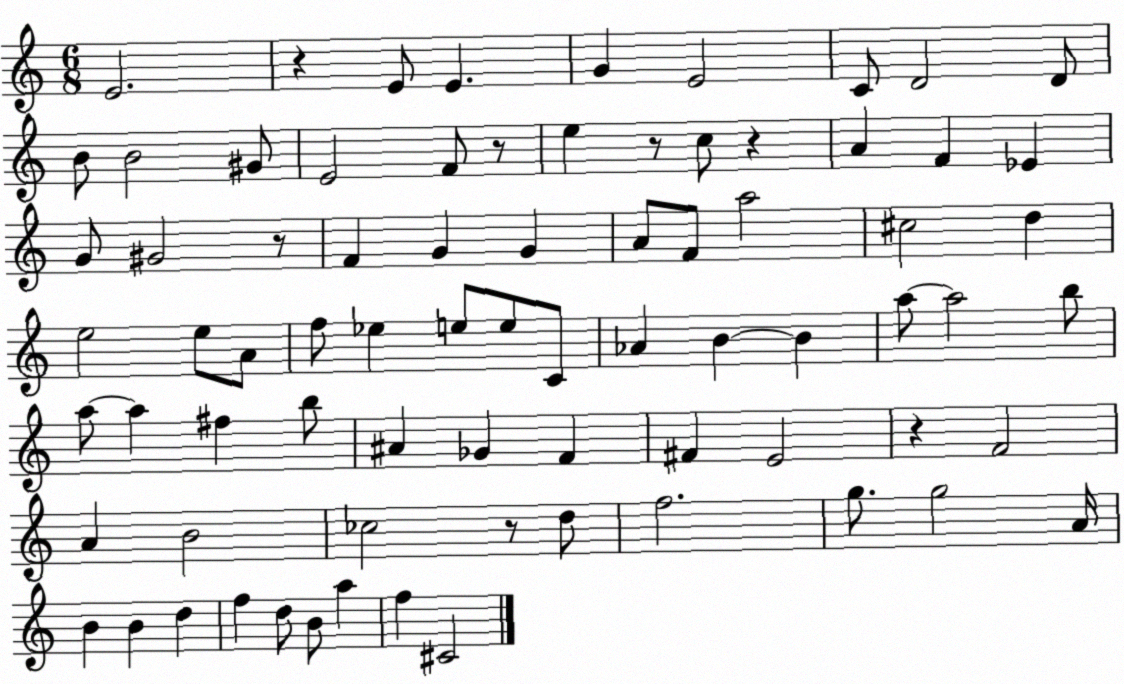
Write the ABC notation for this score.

X:1
T:
M:6/8
L:1/8
K:C
E6 | z2 E E3 | G2 E4 | C D4 D |
B B4 ^G | E4 F z | e2 z c z2 | A2 F2 _E2 |
G ^G4 z | F2 G2 G2 | A F a4 | ^c4 d2 |
e4 e A | f _e2 =e =e C | _A2 B2- B2 | a- a4 b |
a- a2 ^f2 b | ^A2 _G2 F2 | ^F2 E4 | z2 F4 |
A2 B4 | _c4 z d | f6 | g3/2 g4 A/2 |
B2 B2 d2 | f2 d B a2 | f2 ^C4 |]